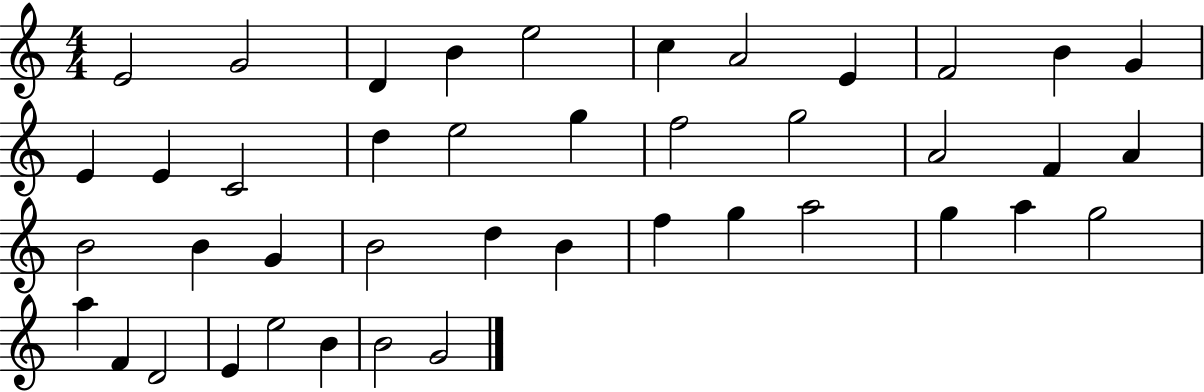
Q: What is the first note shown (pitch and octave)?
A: E4